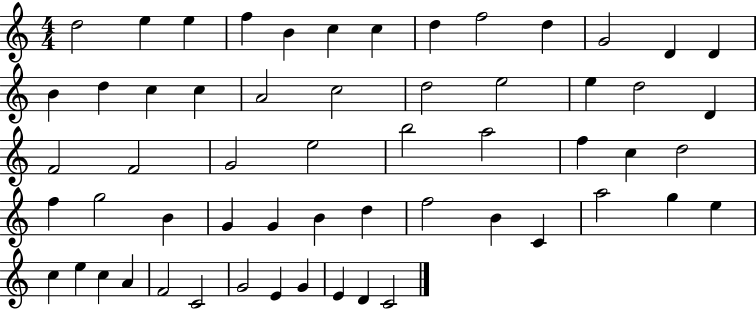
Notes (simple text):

D5/h E5/q E5/q F5/q B4/q C5/q C5/q D5/q F5/h D5/q G4/h D4/q D4/q B4/q D5/q C5/q C5/q A4/h C5/h D5/h E5/h E5/q D5/h D4/q F4/h F4/h G4/h E5/h B5/h A5/h F5/q C5/q D5/h F5/q G5/h B4/q G4/q G4/q B4/q D5/q F5/h B4/q C4/q A5/h G5/q E5/q C5/q E5/q C5/q A4/q F4/h C4/h G4/h E4/q G4/q E4/q D4/q C4/h